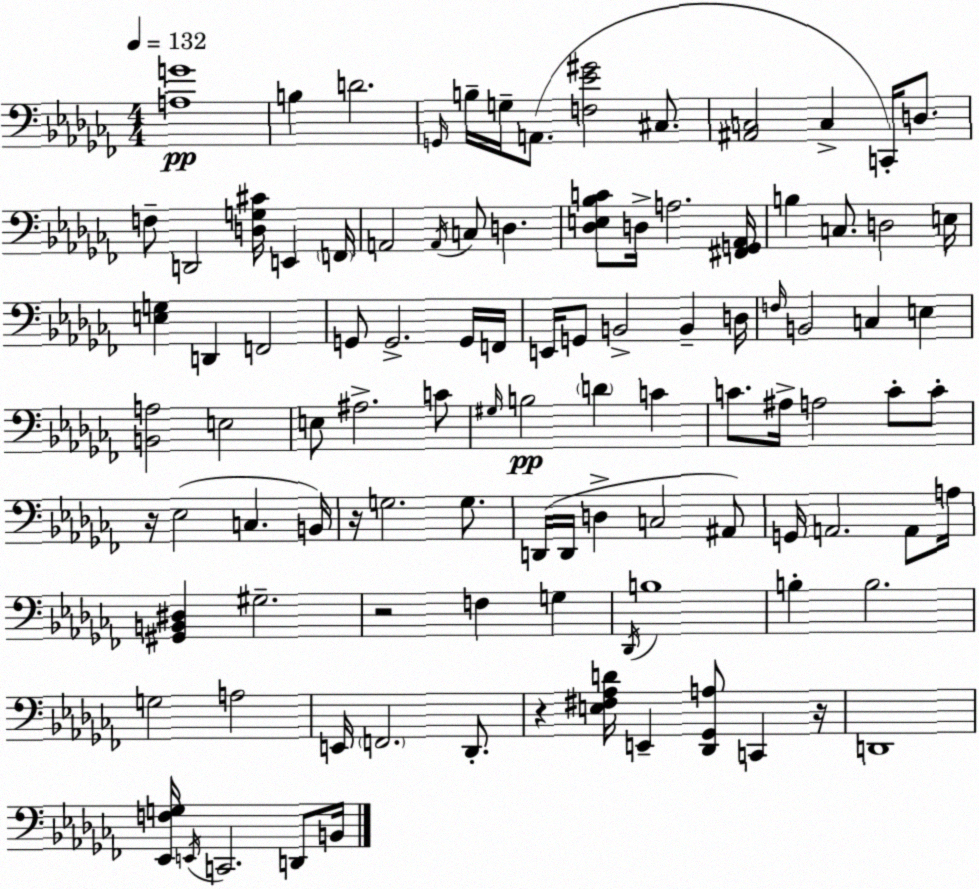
X:1
T:
M:4/4
L:1/8
Q:1/4=132
K:Abm clef=bass
!pp![=A,=G]8 | =B,2 =D6 | {=G,,/2} !tenuto!=B,/2 !tenuto!=G,/2 (=A,,3/2 [=F,E^G]4 ^C,3/2 | [^A,,=C,]4 !accent!=C,2 .=C,,/2) =D,3/2 |
!tenuto!=F, =D,,4 [=D,=G,^C]/2 =E,,2 =F,,/2 | =A,,4 {/=A,,/2} =C, =D,3 | [D,=E,B,=C] !accent!=D,/2 =A,6 [^F,,=G,,_A,,]/2 | =B,2 =C,3/2 =D,4 =E,/2 |
[=E,=G,]2 =D,,2 =F,,4 | =G,, !accent!=G,,6 =G,,/2 =F,,/2 | =E,,/2 =G,, !accent!=B,,4 !tenuto!=B,,2 =D,/2 | {=F,/2} =B,,4 =C,2 =E,2 |
[=B,,=A,]4 =E,4 | =E, !accent!^A,6 =C | {^G,/2} !pp!=B,4 =D2 =C2 | =C3/2 !accent!^A,/2 =A,4 .=C .=C |
z/2 (E,4 =C,3 =B,,/2) | z/2 =G,6 =G,3/2 | (=D,,/2 =D,,/2 !accent!=D,2 =C,4 ^A,,) | =G,,/2 =A,,6 =A,, =A,/2 |
[^G,,=B,,^D,]2 !tenuto!^G,6 | z4 =F,2 =G,2 | {/D,,/2} =B,8 | .=B,2 =B,6 |
=G,4 =A,4 | =E,,/2 =F,,6 .D,,3/2 | z2 [=E,^F,A,=D]/2 !tenuto!=E,,2 [_D,,G,,=A,] =C,,2 z/2 | =D,,8 |
[E,,=F,=G,]/2 {/=E,,/2} =C,,6 =D,, =B,,/2 |]